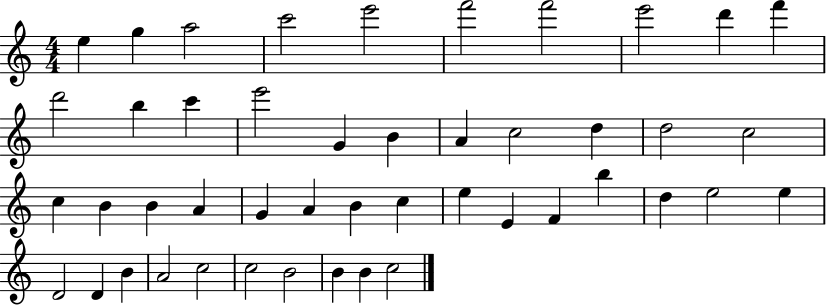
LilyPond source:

{
  \clef treble
  \numericTimeSignature
  \time 4/4
  \key c \major
  e''4 g''4 a''2 | c'''2 e'''2 | f'''2 f'''2 | e'''2 d'''4 f'''4 | \break d'''2 b''4 c'''4 | e'''2 g'4 b'4 | a'4 c''2 d''4 | d''2 c''2 | \break c''4 b'4 b'4 a'4 | g'4 a'4 b'4 c''4 | e''4 e'4 f'4 b''4 | d''4 e''2 e''4 | \break d'2 d'4 b'4 | a'2 c''2 | c''2 b'2 | b'4 b'4 c''2 | \break \bar "|."
}